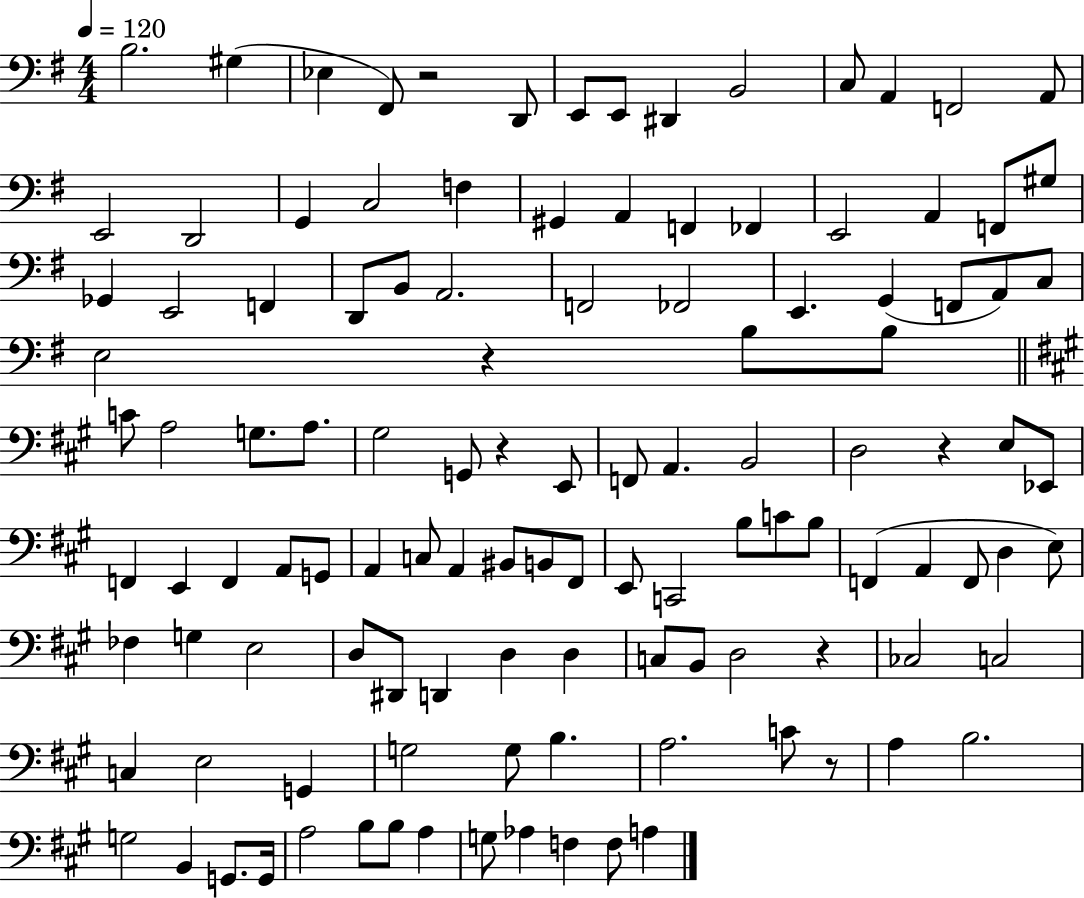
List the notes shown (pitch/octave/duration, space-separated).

B3/h. G#3/q Eb3/q F#2/e R/h D2/e E2/e E2/e D#2/q B2/h C3/e A2/q F2/h A2/e E2/h D2/h G2/q C3/h F3/q G#2/q A2/q F2/q Fb2/q E2/h A2/q F2/e G#3/e Gb2/q E2/h F2/q D2/e B2/e A2/h. F2/h Fb2/h E2/q. G2/q F2/e A2/e C3/e E3/h R/q B3/e B3/e C4/e A3/h G3/e. A3/e. G#3/h G2/e R/q E2/e F2/e A2/q. B2/h D3/h R/q E3/e Eb2/e F2/q E2/q F2/q A2/e G2/e A2/q C3/e A2/q B#2/e B2/e F#2/e E2/e C2/h B3/e C4/e B3/e F2/q A2/q F2/e D3/q E3/e Fb3/q G3/q E3/h D3/e D#2/e D2/q D3/q D3/q C3/e B2/e D3/h R/q Cb3/h C3/h C3/q E3/h G2/q G3/h G3/e B3/q. A3/h. C4/e R/e A3/q B3/h. G3/h B2/q G2/e. G2/s A3/h B3/e B3/e A3/q G3/e Ab3/q F3/q F3/e A3/q